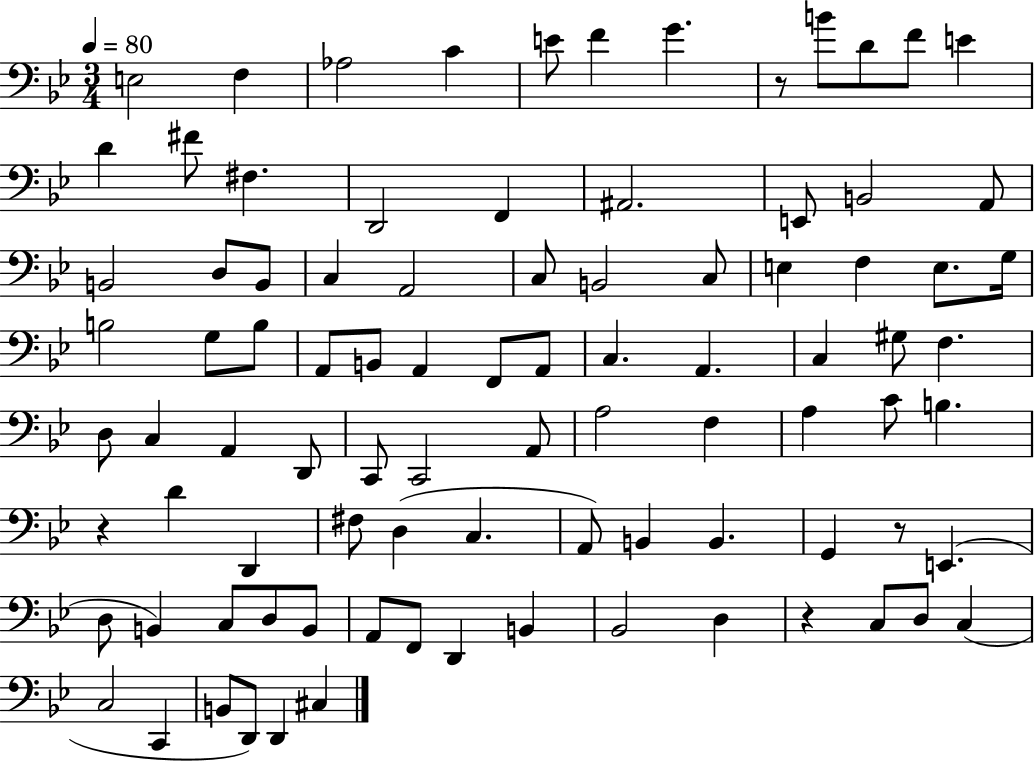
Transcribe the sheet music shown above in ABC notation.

X:1
T:
M:3/4
L:1/8
Q:1/4=80
K:Bb clef=bass
=E,4 F,2 | _A,4 C2 | =E F2 G3 | z =B D F =E2 |
D2 ^F ^F,3 | D,,4 F,,2 | ^A,,6 | =E,, =B,,4 A,, |
=B,,4 D, =B,, | C,2 A,,4 | C, =B,,4 C, | =E,2 F,2 =E,3/2 G,/2 |
=B,4 G, =B, | A,, =B,, A,,2 F,, A,, | C,3 A,,3 | C,2 ^G, F,3 |
D, C,2 A,,2 D,, | C,, C,,4 A,, | A,4 F,2 | A,2 C =B,3 |
z2 D2 D,,2 | ^F, (D,2 C,3 | A,,) =B,,2 =B,,3 | G,,2 z (=E,,3 |
D, =B,,2) C, D, =B,, | A,, F,, D,,2 =B,,2 | B,,4 D,2 | z2 C, D, (C,2 |
C,4 C,,2 | =B,, D,,) D,,2 ^C,2 |]